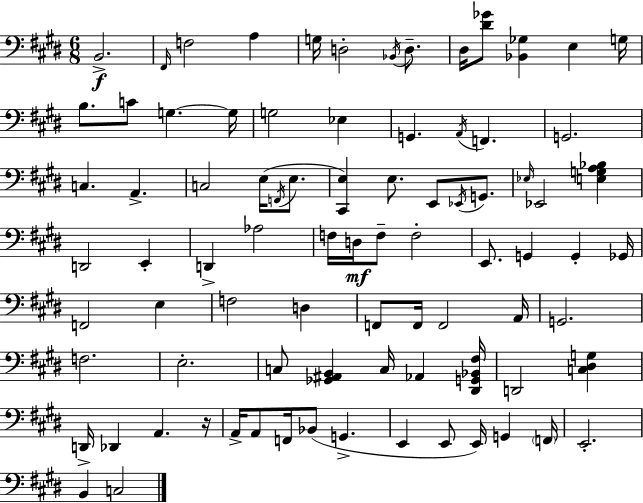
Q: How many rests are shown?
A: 1